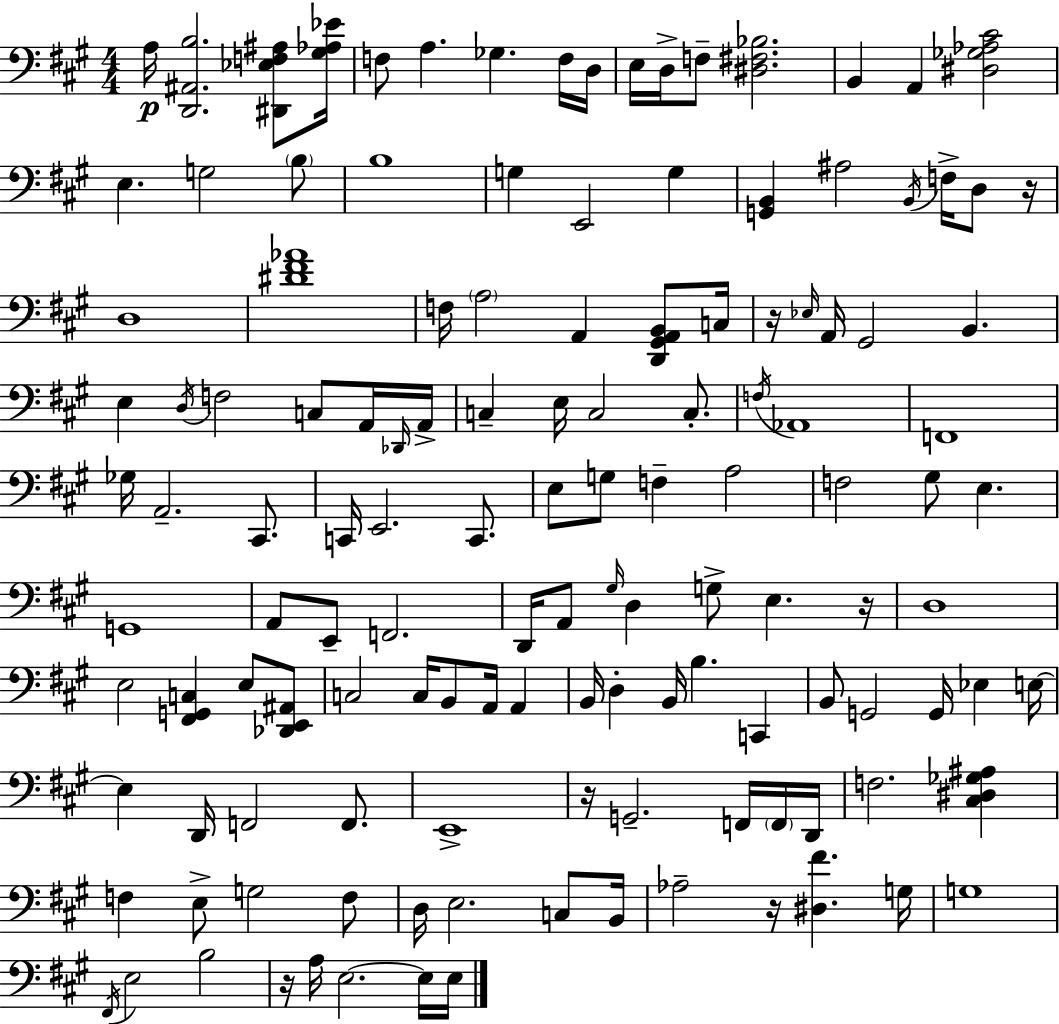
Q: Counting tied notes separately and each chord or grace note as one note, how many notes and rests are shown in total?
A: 132